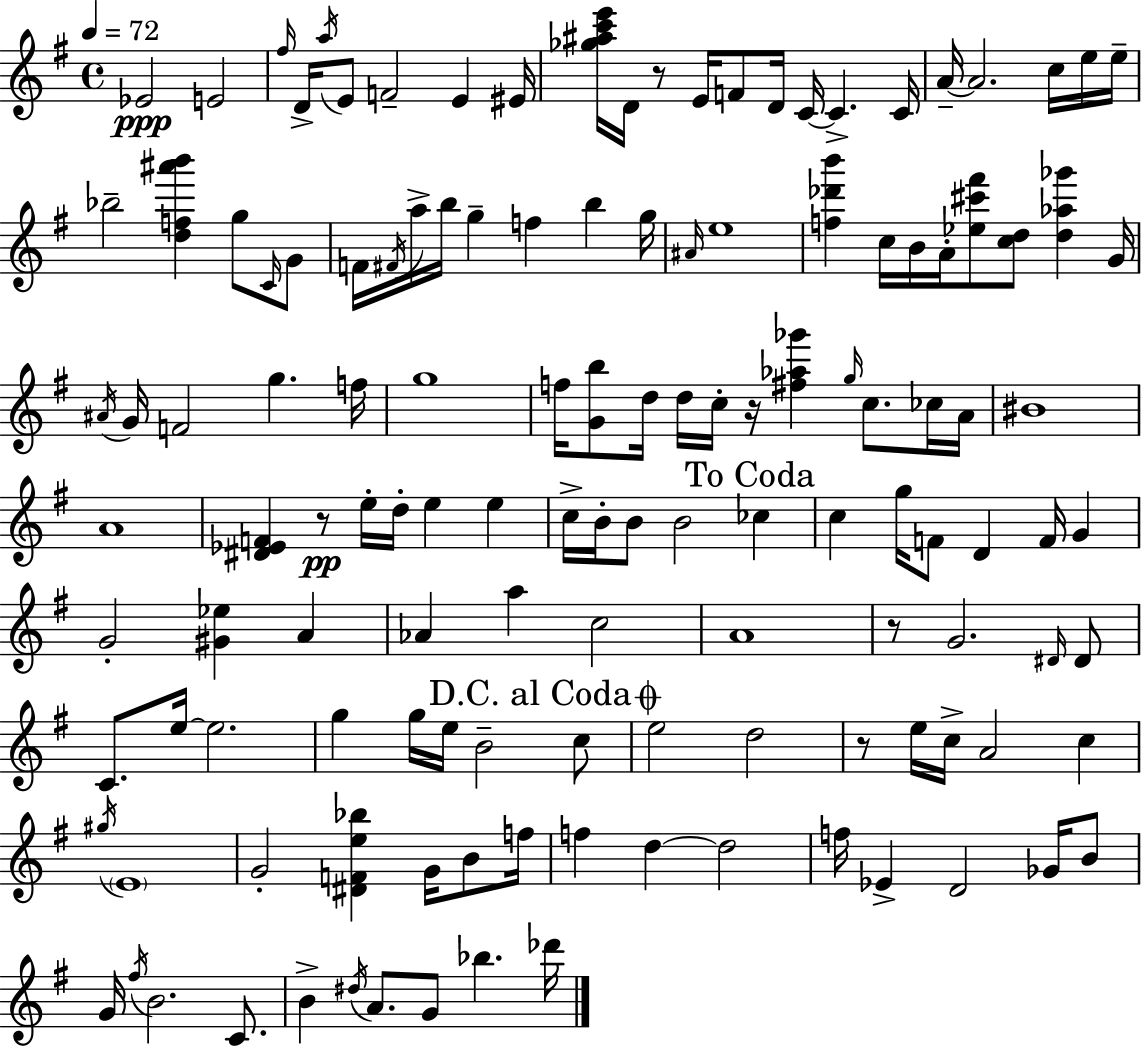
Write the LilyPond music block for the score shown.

{
  \clef treble
  \time 4/4
  \defaultTimeSignature
  \key e \minor
  \tempo 4 = 72
  ees'2\ppp e'2 | \grace { fis''16 } d'16-> \acciaccatura { a''16 } e'8 f'2-- e'4 eis'16 | <ges'' ais'' c''' e'''>16 d'16 r8 e'16 f'8 d'16 c'16~ c'4.-> c'16 | a'16--~ a'2. c''16 e''16 e''16-- | \break bes''2-- <d'' f'' ais''' b'''>4 g''8 \grace { c'16 } g'8 | f'16 \acciaccatura { fis'16 } a''16-> b''16 g''4-- f''4 b''4 g''16 | \grace { ais'16 } e''1 | <f'' des''' b'''>4 c''16 b'16 a'16-. <ees'' cis''' fis'''>8 <c'' d''>8 <d'' aes'' ges'''>4 g'16 | \break \acciaccatura { ais'16 } g'16 f'2 g''4. f''16 | g''1 | f''16 <g' b''>8 d''16 d''16 c''16-. r16 <fis'' aes'' ges'''>4 \grace { g''16 } c''8. ces''16 a'16 | bis'1 | \break a'1 | <dis' ees' f'>4 r8\pp e''16-. d''16-. e''4 e''4 | c''16-> b'16-. b'8 b'2 ces''4 | \once \override Score.RehearsalMark.break-visibility = #begin-of-line-invisible \once \override Score.RehearsalMark.self-alignment-X = #RIGHT \mark "To Coda" c''4 g''16 f'8 d'4 f'16 g'4 | \break g'2-. <gis' ees''>4 a'4 | aes'4 a''4 c''2 | a'1 | r8 g'2. \grace { dis'16 } dis'8 | \break c'8. e''16~ e''2. | g''4 g''16 e''16 b'2-- c''8 | \once \override Score.RehearsalMark.break-visibility = #begin-of-line-invisible \once \override Score.RehearsalMark.self-alignment-X = #RIGHT \mark "D.C. al Coda" <>^\markup { \musicglyph "scripts.coda" } e''2 d''2 | r8 e''16 c''16-> a'2 c''4 | \break \acciaccatura { gis''16 } \parenthesize e'1 | g'2-. <dis' f' e'' bes''>4 g'16 b'8 f''16 | f''4 d''4~ d''2 | f''16 ees'4-> d'2 ges'16 b'8 | \break g'16 \acciaccatura { fis''16 } b'2. c'8. | b'4-> \acciaccatura { dis''16 } a'8. g'8 bes''4. des'''16 | \bar "|."
}